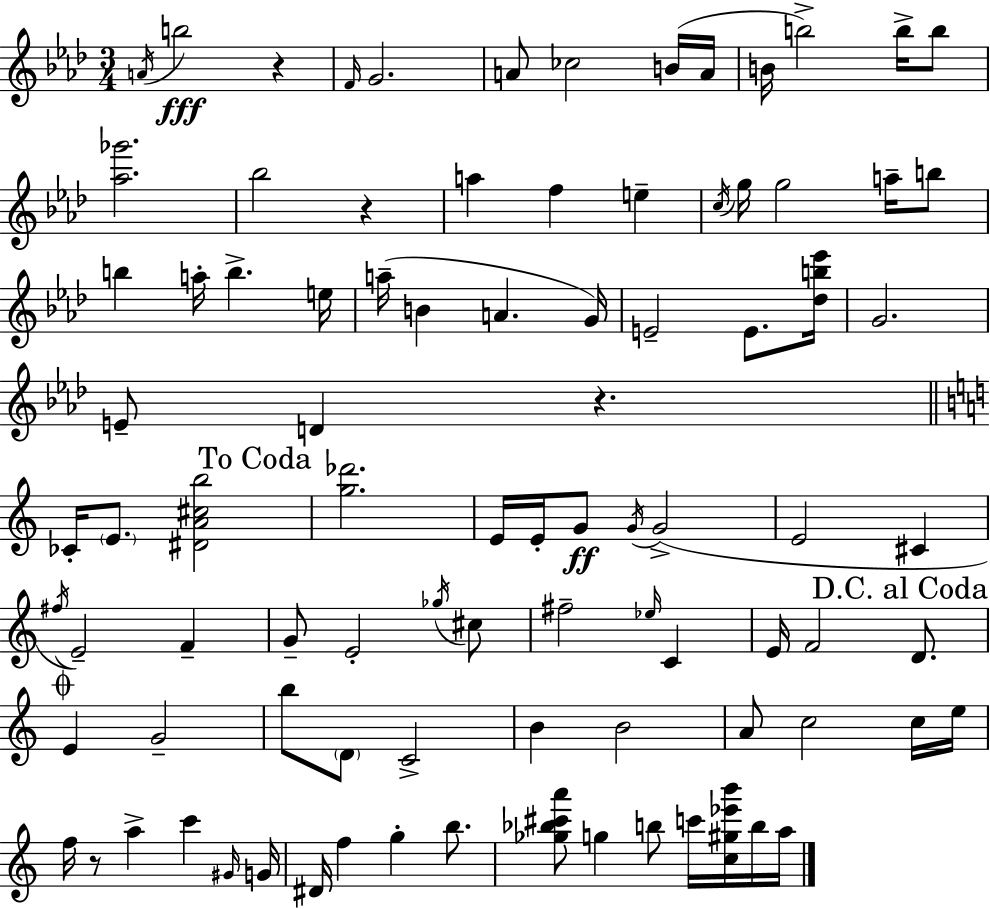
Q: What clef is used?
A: treble